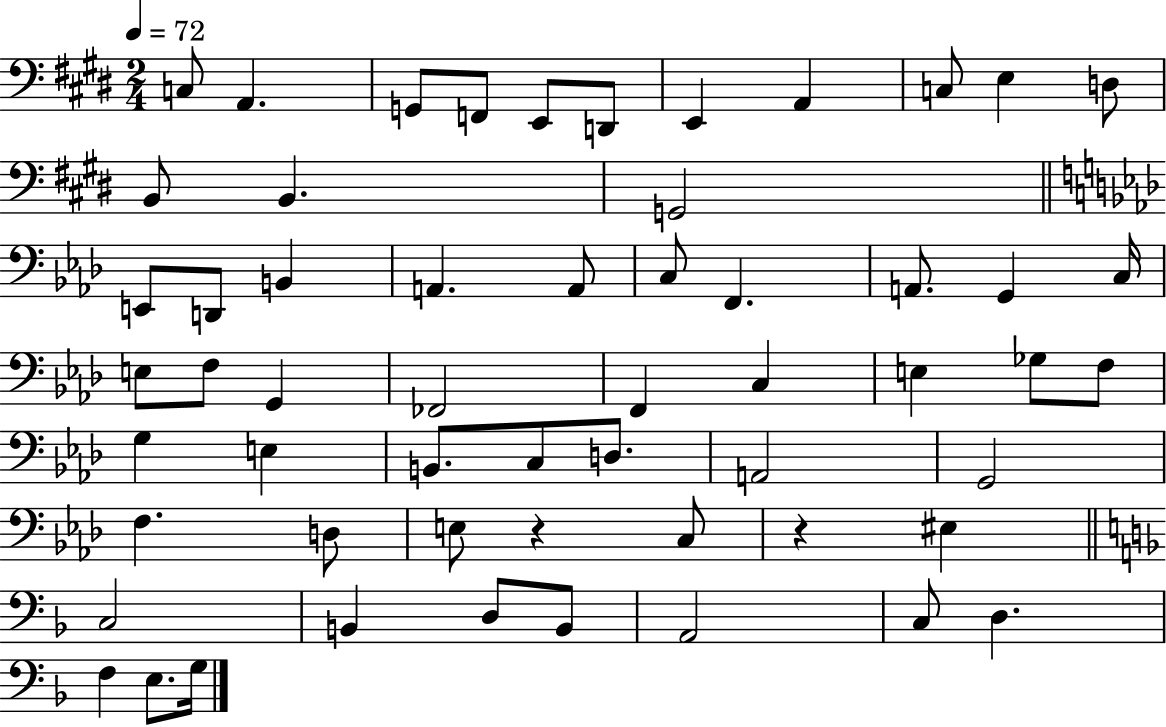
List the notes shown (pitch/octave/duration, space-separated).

C3/e A2/q. G2/e F2/e E2/e D2/e E2/q A2/q C3/e E3/q D3/e B2/e B2/q. G2/h E2/e D2/e B2/q A2/q. A2/e C3/e F2/q. A2/e. G2/q C3/s E3/e F3/e G2/q Fb2/h F2/q C3/q E3/q Gb3/e F3/e G3/q E3/q B2/e. C3/e D3/e. A2/h G2/h F3/q. D3/e E3/e R/q C3/e R/q E#3/q C3/h B2/q D3/e B2/e A2/h C3/e D3/q. F3/q E3/e. G3/s